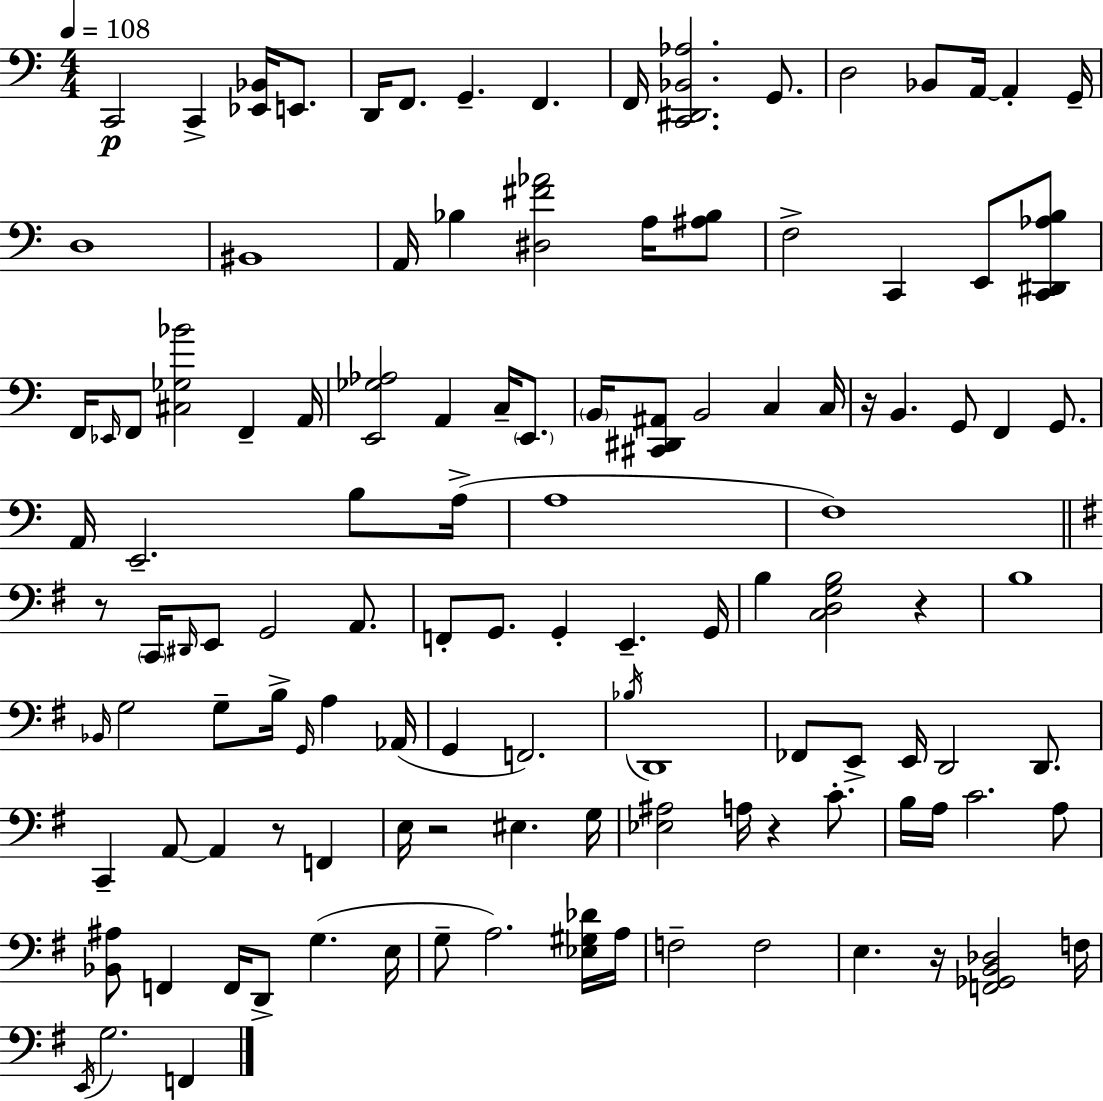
{
  \clef bass
  \numericTimeSignature
  \time 4/4
  \key c \major
  \tempo 4 = 108
  c,2\p c,4-> <ees, bes,>16 e,8. | d,16 f,8. g,4.-- f,4. | f,16 <c, dis, bes, aes>2. g,8. | d2 bes,8 a,16~ a,4-. g,16-- | \break d1 | bis,1 | a,16 bes4 <dis fis' aes'>2 a16 <ais bes>8 | f2-> c,4 e,8 <c, dis, aes b>8 | \break f,16 \grace { ees,16 } f,8 <cis ges bes'>2 f,4-- a,16 | <e, ges aes>2 a,4 c16-- \parenthesize e,8. | \parenthesize b,16 <cis, dis, ais,>8 b,2 c4 c16 | r16 b,4. g,8 f,4 g,8. | \break a,16 e,2.-- b8 a16->( | a1 | f1) | \bar "||" \break \key g \major r8 \parenthesize c,16 \grace { dis,16 } e,8 g,2 a,8. | f,8-. g,8. g,4-. e,4.-- g,16 | b4 <c d g b>2 r4 | b1 | \break \grace { bes,16 } g2 g8-- b16-> \grace { g,16 } a4 aes,16( | g,4 f,2.) | \acciaccatura { bes16 } d,1 | fes,8 e,8-> e,16 d,2 d,8. | \break c,4-- a,8~ a,4 r8 f,4 | e16 r2 eis4. g16 | <ees ais>2 a16 r4 c'8.-. | b16 a16 c'2. a8 | \break <bes, ais>8 f,4 f,16 d,8-> g4.( e16 | g8-- a2.) <ees gis des'>16 a16 | f2-- f2 | e4. r16 <f, ges, b, des>2 f16 | \break \acciaccatura { e,16 } g2. f,4 | \bar "|."
}